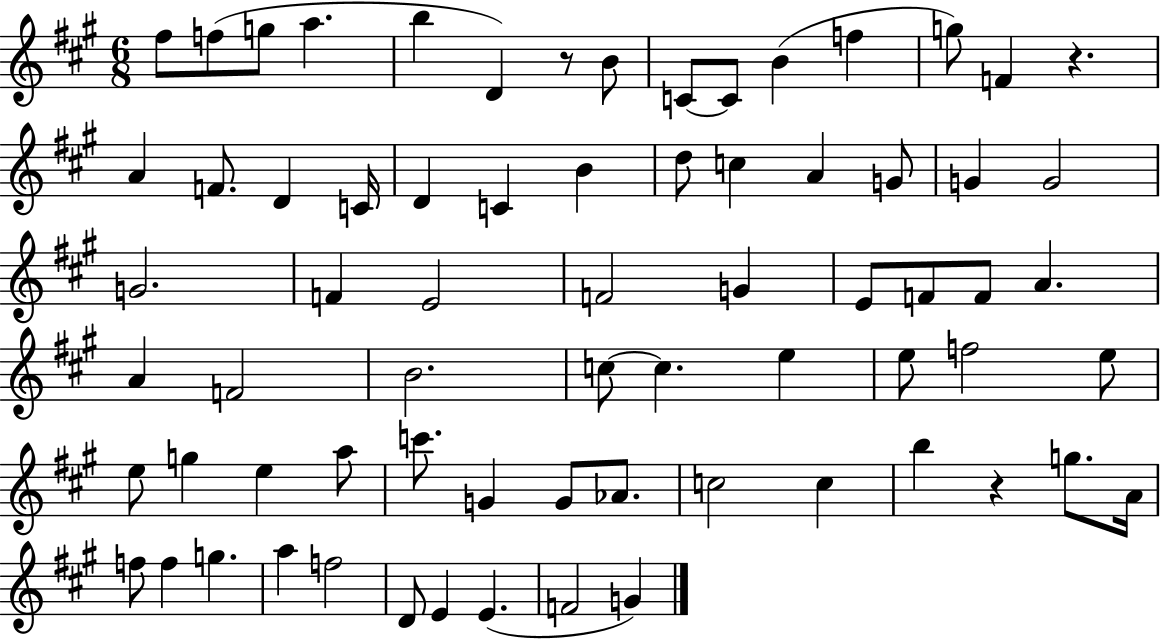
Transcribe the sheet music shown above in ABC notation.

X:1
T:
M:6/8
L:1/8
K:A
f (=f =g a3 | b2 D2) z B | =C- =C (B2 =f2 | =g) =F2 z3 |
A2 =F3/2 D2 =C/2 | D2 =C2 B2 | d =c2 A2 =G | =G2 =G4 |
=G6 | =F2 E4 | =F4 =G2 | E =F =F A3 |
A2 =F4 | B6 | =c- =c3 e2 | e =f4 e |
e =g2 e2 a | =c'3/2 =G2 =G _A3/2 | =c4 =c2 | b2 z2 =g3/2 A/2 |
=f =f2 =g3 | a2 =f4 | D E2 (E3 | =F4 =G2) |]